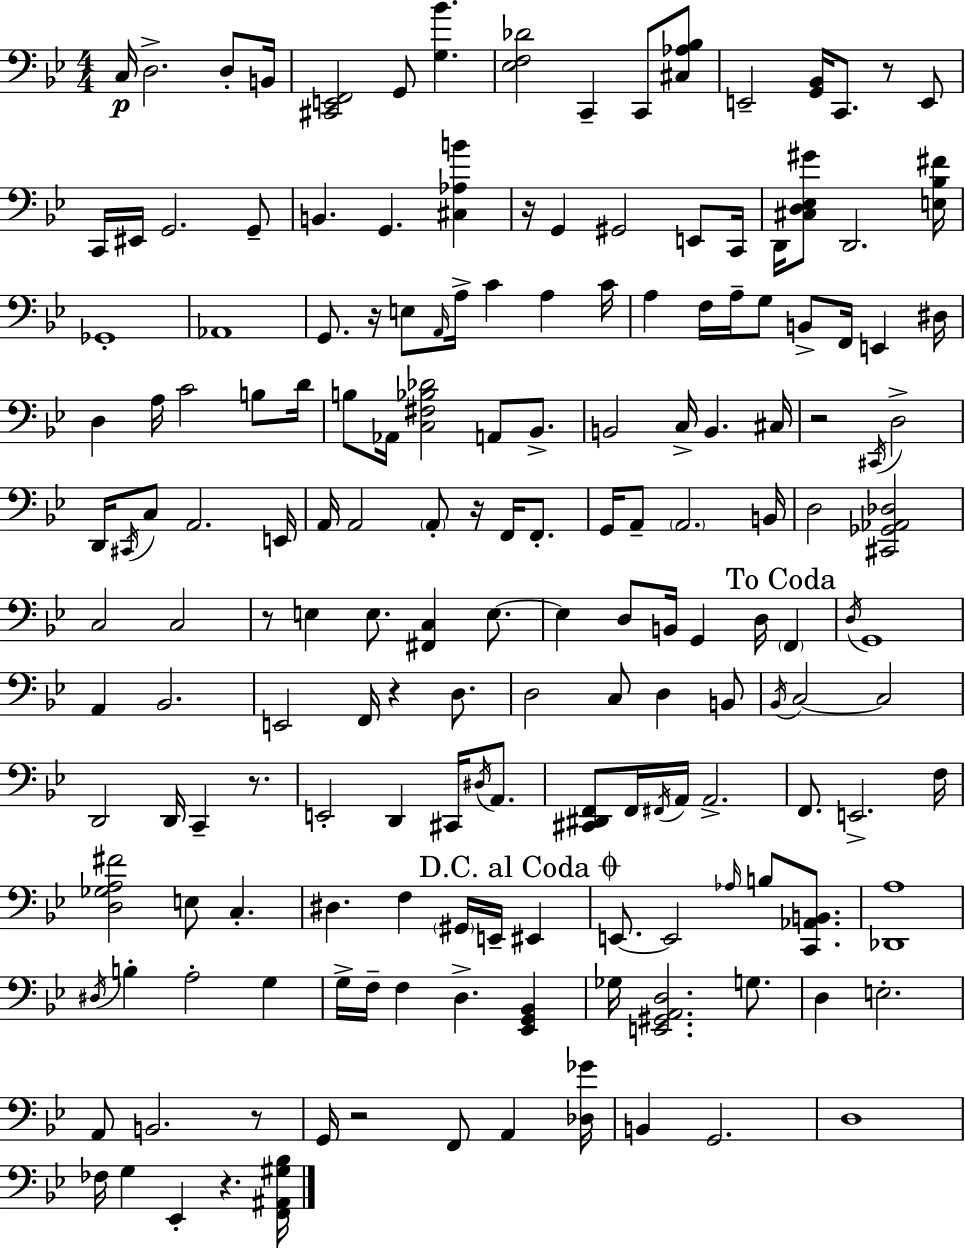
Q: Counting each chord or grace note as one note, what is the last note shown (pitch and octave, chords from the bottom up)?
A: [F2,A#2,G#3,Bb3]